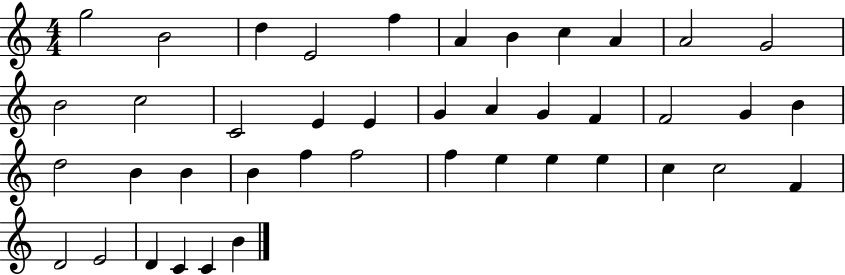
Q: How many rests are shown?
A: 0